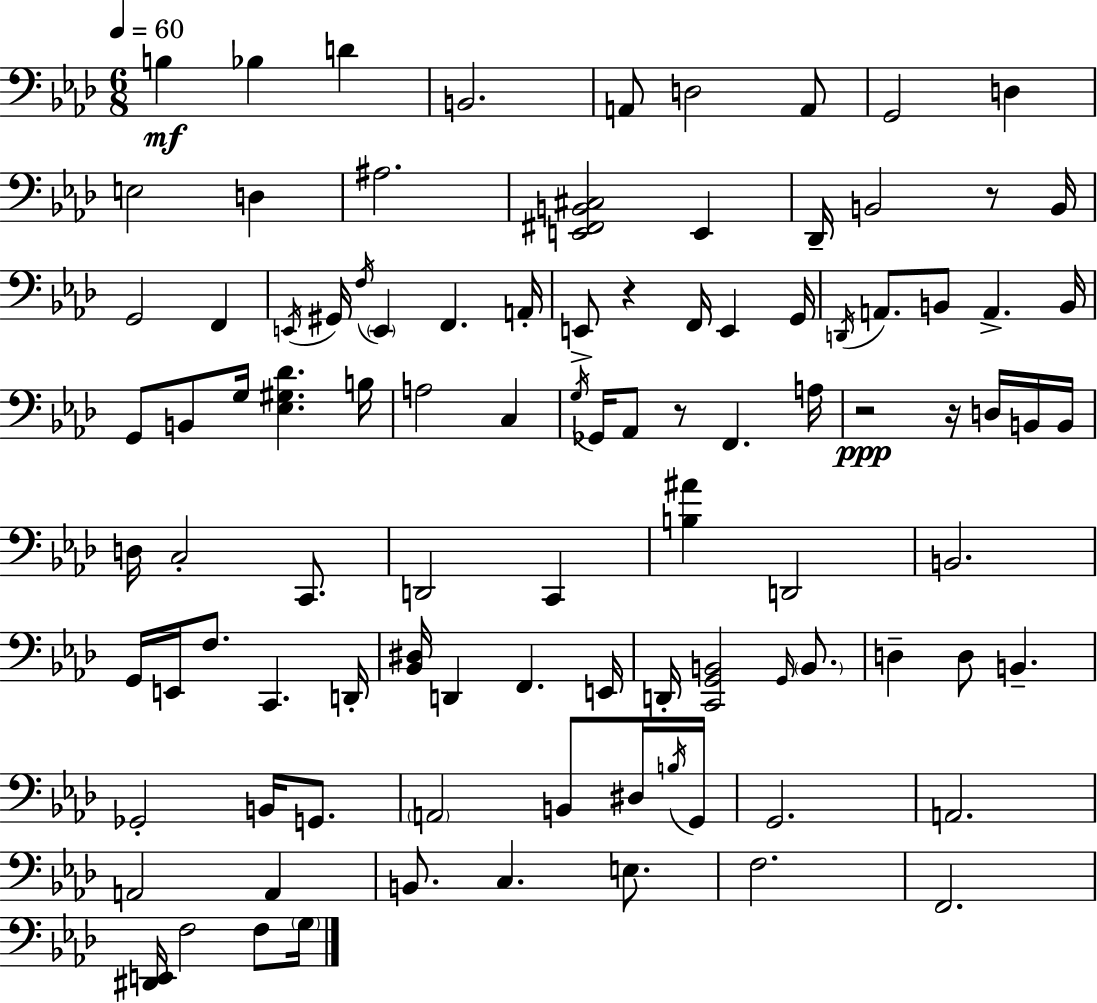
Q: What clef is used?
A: bass